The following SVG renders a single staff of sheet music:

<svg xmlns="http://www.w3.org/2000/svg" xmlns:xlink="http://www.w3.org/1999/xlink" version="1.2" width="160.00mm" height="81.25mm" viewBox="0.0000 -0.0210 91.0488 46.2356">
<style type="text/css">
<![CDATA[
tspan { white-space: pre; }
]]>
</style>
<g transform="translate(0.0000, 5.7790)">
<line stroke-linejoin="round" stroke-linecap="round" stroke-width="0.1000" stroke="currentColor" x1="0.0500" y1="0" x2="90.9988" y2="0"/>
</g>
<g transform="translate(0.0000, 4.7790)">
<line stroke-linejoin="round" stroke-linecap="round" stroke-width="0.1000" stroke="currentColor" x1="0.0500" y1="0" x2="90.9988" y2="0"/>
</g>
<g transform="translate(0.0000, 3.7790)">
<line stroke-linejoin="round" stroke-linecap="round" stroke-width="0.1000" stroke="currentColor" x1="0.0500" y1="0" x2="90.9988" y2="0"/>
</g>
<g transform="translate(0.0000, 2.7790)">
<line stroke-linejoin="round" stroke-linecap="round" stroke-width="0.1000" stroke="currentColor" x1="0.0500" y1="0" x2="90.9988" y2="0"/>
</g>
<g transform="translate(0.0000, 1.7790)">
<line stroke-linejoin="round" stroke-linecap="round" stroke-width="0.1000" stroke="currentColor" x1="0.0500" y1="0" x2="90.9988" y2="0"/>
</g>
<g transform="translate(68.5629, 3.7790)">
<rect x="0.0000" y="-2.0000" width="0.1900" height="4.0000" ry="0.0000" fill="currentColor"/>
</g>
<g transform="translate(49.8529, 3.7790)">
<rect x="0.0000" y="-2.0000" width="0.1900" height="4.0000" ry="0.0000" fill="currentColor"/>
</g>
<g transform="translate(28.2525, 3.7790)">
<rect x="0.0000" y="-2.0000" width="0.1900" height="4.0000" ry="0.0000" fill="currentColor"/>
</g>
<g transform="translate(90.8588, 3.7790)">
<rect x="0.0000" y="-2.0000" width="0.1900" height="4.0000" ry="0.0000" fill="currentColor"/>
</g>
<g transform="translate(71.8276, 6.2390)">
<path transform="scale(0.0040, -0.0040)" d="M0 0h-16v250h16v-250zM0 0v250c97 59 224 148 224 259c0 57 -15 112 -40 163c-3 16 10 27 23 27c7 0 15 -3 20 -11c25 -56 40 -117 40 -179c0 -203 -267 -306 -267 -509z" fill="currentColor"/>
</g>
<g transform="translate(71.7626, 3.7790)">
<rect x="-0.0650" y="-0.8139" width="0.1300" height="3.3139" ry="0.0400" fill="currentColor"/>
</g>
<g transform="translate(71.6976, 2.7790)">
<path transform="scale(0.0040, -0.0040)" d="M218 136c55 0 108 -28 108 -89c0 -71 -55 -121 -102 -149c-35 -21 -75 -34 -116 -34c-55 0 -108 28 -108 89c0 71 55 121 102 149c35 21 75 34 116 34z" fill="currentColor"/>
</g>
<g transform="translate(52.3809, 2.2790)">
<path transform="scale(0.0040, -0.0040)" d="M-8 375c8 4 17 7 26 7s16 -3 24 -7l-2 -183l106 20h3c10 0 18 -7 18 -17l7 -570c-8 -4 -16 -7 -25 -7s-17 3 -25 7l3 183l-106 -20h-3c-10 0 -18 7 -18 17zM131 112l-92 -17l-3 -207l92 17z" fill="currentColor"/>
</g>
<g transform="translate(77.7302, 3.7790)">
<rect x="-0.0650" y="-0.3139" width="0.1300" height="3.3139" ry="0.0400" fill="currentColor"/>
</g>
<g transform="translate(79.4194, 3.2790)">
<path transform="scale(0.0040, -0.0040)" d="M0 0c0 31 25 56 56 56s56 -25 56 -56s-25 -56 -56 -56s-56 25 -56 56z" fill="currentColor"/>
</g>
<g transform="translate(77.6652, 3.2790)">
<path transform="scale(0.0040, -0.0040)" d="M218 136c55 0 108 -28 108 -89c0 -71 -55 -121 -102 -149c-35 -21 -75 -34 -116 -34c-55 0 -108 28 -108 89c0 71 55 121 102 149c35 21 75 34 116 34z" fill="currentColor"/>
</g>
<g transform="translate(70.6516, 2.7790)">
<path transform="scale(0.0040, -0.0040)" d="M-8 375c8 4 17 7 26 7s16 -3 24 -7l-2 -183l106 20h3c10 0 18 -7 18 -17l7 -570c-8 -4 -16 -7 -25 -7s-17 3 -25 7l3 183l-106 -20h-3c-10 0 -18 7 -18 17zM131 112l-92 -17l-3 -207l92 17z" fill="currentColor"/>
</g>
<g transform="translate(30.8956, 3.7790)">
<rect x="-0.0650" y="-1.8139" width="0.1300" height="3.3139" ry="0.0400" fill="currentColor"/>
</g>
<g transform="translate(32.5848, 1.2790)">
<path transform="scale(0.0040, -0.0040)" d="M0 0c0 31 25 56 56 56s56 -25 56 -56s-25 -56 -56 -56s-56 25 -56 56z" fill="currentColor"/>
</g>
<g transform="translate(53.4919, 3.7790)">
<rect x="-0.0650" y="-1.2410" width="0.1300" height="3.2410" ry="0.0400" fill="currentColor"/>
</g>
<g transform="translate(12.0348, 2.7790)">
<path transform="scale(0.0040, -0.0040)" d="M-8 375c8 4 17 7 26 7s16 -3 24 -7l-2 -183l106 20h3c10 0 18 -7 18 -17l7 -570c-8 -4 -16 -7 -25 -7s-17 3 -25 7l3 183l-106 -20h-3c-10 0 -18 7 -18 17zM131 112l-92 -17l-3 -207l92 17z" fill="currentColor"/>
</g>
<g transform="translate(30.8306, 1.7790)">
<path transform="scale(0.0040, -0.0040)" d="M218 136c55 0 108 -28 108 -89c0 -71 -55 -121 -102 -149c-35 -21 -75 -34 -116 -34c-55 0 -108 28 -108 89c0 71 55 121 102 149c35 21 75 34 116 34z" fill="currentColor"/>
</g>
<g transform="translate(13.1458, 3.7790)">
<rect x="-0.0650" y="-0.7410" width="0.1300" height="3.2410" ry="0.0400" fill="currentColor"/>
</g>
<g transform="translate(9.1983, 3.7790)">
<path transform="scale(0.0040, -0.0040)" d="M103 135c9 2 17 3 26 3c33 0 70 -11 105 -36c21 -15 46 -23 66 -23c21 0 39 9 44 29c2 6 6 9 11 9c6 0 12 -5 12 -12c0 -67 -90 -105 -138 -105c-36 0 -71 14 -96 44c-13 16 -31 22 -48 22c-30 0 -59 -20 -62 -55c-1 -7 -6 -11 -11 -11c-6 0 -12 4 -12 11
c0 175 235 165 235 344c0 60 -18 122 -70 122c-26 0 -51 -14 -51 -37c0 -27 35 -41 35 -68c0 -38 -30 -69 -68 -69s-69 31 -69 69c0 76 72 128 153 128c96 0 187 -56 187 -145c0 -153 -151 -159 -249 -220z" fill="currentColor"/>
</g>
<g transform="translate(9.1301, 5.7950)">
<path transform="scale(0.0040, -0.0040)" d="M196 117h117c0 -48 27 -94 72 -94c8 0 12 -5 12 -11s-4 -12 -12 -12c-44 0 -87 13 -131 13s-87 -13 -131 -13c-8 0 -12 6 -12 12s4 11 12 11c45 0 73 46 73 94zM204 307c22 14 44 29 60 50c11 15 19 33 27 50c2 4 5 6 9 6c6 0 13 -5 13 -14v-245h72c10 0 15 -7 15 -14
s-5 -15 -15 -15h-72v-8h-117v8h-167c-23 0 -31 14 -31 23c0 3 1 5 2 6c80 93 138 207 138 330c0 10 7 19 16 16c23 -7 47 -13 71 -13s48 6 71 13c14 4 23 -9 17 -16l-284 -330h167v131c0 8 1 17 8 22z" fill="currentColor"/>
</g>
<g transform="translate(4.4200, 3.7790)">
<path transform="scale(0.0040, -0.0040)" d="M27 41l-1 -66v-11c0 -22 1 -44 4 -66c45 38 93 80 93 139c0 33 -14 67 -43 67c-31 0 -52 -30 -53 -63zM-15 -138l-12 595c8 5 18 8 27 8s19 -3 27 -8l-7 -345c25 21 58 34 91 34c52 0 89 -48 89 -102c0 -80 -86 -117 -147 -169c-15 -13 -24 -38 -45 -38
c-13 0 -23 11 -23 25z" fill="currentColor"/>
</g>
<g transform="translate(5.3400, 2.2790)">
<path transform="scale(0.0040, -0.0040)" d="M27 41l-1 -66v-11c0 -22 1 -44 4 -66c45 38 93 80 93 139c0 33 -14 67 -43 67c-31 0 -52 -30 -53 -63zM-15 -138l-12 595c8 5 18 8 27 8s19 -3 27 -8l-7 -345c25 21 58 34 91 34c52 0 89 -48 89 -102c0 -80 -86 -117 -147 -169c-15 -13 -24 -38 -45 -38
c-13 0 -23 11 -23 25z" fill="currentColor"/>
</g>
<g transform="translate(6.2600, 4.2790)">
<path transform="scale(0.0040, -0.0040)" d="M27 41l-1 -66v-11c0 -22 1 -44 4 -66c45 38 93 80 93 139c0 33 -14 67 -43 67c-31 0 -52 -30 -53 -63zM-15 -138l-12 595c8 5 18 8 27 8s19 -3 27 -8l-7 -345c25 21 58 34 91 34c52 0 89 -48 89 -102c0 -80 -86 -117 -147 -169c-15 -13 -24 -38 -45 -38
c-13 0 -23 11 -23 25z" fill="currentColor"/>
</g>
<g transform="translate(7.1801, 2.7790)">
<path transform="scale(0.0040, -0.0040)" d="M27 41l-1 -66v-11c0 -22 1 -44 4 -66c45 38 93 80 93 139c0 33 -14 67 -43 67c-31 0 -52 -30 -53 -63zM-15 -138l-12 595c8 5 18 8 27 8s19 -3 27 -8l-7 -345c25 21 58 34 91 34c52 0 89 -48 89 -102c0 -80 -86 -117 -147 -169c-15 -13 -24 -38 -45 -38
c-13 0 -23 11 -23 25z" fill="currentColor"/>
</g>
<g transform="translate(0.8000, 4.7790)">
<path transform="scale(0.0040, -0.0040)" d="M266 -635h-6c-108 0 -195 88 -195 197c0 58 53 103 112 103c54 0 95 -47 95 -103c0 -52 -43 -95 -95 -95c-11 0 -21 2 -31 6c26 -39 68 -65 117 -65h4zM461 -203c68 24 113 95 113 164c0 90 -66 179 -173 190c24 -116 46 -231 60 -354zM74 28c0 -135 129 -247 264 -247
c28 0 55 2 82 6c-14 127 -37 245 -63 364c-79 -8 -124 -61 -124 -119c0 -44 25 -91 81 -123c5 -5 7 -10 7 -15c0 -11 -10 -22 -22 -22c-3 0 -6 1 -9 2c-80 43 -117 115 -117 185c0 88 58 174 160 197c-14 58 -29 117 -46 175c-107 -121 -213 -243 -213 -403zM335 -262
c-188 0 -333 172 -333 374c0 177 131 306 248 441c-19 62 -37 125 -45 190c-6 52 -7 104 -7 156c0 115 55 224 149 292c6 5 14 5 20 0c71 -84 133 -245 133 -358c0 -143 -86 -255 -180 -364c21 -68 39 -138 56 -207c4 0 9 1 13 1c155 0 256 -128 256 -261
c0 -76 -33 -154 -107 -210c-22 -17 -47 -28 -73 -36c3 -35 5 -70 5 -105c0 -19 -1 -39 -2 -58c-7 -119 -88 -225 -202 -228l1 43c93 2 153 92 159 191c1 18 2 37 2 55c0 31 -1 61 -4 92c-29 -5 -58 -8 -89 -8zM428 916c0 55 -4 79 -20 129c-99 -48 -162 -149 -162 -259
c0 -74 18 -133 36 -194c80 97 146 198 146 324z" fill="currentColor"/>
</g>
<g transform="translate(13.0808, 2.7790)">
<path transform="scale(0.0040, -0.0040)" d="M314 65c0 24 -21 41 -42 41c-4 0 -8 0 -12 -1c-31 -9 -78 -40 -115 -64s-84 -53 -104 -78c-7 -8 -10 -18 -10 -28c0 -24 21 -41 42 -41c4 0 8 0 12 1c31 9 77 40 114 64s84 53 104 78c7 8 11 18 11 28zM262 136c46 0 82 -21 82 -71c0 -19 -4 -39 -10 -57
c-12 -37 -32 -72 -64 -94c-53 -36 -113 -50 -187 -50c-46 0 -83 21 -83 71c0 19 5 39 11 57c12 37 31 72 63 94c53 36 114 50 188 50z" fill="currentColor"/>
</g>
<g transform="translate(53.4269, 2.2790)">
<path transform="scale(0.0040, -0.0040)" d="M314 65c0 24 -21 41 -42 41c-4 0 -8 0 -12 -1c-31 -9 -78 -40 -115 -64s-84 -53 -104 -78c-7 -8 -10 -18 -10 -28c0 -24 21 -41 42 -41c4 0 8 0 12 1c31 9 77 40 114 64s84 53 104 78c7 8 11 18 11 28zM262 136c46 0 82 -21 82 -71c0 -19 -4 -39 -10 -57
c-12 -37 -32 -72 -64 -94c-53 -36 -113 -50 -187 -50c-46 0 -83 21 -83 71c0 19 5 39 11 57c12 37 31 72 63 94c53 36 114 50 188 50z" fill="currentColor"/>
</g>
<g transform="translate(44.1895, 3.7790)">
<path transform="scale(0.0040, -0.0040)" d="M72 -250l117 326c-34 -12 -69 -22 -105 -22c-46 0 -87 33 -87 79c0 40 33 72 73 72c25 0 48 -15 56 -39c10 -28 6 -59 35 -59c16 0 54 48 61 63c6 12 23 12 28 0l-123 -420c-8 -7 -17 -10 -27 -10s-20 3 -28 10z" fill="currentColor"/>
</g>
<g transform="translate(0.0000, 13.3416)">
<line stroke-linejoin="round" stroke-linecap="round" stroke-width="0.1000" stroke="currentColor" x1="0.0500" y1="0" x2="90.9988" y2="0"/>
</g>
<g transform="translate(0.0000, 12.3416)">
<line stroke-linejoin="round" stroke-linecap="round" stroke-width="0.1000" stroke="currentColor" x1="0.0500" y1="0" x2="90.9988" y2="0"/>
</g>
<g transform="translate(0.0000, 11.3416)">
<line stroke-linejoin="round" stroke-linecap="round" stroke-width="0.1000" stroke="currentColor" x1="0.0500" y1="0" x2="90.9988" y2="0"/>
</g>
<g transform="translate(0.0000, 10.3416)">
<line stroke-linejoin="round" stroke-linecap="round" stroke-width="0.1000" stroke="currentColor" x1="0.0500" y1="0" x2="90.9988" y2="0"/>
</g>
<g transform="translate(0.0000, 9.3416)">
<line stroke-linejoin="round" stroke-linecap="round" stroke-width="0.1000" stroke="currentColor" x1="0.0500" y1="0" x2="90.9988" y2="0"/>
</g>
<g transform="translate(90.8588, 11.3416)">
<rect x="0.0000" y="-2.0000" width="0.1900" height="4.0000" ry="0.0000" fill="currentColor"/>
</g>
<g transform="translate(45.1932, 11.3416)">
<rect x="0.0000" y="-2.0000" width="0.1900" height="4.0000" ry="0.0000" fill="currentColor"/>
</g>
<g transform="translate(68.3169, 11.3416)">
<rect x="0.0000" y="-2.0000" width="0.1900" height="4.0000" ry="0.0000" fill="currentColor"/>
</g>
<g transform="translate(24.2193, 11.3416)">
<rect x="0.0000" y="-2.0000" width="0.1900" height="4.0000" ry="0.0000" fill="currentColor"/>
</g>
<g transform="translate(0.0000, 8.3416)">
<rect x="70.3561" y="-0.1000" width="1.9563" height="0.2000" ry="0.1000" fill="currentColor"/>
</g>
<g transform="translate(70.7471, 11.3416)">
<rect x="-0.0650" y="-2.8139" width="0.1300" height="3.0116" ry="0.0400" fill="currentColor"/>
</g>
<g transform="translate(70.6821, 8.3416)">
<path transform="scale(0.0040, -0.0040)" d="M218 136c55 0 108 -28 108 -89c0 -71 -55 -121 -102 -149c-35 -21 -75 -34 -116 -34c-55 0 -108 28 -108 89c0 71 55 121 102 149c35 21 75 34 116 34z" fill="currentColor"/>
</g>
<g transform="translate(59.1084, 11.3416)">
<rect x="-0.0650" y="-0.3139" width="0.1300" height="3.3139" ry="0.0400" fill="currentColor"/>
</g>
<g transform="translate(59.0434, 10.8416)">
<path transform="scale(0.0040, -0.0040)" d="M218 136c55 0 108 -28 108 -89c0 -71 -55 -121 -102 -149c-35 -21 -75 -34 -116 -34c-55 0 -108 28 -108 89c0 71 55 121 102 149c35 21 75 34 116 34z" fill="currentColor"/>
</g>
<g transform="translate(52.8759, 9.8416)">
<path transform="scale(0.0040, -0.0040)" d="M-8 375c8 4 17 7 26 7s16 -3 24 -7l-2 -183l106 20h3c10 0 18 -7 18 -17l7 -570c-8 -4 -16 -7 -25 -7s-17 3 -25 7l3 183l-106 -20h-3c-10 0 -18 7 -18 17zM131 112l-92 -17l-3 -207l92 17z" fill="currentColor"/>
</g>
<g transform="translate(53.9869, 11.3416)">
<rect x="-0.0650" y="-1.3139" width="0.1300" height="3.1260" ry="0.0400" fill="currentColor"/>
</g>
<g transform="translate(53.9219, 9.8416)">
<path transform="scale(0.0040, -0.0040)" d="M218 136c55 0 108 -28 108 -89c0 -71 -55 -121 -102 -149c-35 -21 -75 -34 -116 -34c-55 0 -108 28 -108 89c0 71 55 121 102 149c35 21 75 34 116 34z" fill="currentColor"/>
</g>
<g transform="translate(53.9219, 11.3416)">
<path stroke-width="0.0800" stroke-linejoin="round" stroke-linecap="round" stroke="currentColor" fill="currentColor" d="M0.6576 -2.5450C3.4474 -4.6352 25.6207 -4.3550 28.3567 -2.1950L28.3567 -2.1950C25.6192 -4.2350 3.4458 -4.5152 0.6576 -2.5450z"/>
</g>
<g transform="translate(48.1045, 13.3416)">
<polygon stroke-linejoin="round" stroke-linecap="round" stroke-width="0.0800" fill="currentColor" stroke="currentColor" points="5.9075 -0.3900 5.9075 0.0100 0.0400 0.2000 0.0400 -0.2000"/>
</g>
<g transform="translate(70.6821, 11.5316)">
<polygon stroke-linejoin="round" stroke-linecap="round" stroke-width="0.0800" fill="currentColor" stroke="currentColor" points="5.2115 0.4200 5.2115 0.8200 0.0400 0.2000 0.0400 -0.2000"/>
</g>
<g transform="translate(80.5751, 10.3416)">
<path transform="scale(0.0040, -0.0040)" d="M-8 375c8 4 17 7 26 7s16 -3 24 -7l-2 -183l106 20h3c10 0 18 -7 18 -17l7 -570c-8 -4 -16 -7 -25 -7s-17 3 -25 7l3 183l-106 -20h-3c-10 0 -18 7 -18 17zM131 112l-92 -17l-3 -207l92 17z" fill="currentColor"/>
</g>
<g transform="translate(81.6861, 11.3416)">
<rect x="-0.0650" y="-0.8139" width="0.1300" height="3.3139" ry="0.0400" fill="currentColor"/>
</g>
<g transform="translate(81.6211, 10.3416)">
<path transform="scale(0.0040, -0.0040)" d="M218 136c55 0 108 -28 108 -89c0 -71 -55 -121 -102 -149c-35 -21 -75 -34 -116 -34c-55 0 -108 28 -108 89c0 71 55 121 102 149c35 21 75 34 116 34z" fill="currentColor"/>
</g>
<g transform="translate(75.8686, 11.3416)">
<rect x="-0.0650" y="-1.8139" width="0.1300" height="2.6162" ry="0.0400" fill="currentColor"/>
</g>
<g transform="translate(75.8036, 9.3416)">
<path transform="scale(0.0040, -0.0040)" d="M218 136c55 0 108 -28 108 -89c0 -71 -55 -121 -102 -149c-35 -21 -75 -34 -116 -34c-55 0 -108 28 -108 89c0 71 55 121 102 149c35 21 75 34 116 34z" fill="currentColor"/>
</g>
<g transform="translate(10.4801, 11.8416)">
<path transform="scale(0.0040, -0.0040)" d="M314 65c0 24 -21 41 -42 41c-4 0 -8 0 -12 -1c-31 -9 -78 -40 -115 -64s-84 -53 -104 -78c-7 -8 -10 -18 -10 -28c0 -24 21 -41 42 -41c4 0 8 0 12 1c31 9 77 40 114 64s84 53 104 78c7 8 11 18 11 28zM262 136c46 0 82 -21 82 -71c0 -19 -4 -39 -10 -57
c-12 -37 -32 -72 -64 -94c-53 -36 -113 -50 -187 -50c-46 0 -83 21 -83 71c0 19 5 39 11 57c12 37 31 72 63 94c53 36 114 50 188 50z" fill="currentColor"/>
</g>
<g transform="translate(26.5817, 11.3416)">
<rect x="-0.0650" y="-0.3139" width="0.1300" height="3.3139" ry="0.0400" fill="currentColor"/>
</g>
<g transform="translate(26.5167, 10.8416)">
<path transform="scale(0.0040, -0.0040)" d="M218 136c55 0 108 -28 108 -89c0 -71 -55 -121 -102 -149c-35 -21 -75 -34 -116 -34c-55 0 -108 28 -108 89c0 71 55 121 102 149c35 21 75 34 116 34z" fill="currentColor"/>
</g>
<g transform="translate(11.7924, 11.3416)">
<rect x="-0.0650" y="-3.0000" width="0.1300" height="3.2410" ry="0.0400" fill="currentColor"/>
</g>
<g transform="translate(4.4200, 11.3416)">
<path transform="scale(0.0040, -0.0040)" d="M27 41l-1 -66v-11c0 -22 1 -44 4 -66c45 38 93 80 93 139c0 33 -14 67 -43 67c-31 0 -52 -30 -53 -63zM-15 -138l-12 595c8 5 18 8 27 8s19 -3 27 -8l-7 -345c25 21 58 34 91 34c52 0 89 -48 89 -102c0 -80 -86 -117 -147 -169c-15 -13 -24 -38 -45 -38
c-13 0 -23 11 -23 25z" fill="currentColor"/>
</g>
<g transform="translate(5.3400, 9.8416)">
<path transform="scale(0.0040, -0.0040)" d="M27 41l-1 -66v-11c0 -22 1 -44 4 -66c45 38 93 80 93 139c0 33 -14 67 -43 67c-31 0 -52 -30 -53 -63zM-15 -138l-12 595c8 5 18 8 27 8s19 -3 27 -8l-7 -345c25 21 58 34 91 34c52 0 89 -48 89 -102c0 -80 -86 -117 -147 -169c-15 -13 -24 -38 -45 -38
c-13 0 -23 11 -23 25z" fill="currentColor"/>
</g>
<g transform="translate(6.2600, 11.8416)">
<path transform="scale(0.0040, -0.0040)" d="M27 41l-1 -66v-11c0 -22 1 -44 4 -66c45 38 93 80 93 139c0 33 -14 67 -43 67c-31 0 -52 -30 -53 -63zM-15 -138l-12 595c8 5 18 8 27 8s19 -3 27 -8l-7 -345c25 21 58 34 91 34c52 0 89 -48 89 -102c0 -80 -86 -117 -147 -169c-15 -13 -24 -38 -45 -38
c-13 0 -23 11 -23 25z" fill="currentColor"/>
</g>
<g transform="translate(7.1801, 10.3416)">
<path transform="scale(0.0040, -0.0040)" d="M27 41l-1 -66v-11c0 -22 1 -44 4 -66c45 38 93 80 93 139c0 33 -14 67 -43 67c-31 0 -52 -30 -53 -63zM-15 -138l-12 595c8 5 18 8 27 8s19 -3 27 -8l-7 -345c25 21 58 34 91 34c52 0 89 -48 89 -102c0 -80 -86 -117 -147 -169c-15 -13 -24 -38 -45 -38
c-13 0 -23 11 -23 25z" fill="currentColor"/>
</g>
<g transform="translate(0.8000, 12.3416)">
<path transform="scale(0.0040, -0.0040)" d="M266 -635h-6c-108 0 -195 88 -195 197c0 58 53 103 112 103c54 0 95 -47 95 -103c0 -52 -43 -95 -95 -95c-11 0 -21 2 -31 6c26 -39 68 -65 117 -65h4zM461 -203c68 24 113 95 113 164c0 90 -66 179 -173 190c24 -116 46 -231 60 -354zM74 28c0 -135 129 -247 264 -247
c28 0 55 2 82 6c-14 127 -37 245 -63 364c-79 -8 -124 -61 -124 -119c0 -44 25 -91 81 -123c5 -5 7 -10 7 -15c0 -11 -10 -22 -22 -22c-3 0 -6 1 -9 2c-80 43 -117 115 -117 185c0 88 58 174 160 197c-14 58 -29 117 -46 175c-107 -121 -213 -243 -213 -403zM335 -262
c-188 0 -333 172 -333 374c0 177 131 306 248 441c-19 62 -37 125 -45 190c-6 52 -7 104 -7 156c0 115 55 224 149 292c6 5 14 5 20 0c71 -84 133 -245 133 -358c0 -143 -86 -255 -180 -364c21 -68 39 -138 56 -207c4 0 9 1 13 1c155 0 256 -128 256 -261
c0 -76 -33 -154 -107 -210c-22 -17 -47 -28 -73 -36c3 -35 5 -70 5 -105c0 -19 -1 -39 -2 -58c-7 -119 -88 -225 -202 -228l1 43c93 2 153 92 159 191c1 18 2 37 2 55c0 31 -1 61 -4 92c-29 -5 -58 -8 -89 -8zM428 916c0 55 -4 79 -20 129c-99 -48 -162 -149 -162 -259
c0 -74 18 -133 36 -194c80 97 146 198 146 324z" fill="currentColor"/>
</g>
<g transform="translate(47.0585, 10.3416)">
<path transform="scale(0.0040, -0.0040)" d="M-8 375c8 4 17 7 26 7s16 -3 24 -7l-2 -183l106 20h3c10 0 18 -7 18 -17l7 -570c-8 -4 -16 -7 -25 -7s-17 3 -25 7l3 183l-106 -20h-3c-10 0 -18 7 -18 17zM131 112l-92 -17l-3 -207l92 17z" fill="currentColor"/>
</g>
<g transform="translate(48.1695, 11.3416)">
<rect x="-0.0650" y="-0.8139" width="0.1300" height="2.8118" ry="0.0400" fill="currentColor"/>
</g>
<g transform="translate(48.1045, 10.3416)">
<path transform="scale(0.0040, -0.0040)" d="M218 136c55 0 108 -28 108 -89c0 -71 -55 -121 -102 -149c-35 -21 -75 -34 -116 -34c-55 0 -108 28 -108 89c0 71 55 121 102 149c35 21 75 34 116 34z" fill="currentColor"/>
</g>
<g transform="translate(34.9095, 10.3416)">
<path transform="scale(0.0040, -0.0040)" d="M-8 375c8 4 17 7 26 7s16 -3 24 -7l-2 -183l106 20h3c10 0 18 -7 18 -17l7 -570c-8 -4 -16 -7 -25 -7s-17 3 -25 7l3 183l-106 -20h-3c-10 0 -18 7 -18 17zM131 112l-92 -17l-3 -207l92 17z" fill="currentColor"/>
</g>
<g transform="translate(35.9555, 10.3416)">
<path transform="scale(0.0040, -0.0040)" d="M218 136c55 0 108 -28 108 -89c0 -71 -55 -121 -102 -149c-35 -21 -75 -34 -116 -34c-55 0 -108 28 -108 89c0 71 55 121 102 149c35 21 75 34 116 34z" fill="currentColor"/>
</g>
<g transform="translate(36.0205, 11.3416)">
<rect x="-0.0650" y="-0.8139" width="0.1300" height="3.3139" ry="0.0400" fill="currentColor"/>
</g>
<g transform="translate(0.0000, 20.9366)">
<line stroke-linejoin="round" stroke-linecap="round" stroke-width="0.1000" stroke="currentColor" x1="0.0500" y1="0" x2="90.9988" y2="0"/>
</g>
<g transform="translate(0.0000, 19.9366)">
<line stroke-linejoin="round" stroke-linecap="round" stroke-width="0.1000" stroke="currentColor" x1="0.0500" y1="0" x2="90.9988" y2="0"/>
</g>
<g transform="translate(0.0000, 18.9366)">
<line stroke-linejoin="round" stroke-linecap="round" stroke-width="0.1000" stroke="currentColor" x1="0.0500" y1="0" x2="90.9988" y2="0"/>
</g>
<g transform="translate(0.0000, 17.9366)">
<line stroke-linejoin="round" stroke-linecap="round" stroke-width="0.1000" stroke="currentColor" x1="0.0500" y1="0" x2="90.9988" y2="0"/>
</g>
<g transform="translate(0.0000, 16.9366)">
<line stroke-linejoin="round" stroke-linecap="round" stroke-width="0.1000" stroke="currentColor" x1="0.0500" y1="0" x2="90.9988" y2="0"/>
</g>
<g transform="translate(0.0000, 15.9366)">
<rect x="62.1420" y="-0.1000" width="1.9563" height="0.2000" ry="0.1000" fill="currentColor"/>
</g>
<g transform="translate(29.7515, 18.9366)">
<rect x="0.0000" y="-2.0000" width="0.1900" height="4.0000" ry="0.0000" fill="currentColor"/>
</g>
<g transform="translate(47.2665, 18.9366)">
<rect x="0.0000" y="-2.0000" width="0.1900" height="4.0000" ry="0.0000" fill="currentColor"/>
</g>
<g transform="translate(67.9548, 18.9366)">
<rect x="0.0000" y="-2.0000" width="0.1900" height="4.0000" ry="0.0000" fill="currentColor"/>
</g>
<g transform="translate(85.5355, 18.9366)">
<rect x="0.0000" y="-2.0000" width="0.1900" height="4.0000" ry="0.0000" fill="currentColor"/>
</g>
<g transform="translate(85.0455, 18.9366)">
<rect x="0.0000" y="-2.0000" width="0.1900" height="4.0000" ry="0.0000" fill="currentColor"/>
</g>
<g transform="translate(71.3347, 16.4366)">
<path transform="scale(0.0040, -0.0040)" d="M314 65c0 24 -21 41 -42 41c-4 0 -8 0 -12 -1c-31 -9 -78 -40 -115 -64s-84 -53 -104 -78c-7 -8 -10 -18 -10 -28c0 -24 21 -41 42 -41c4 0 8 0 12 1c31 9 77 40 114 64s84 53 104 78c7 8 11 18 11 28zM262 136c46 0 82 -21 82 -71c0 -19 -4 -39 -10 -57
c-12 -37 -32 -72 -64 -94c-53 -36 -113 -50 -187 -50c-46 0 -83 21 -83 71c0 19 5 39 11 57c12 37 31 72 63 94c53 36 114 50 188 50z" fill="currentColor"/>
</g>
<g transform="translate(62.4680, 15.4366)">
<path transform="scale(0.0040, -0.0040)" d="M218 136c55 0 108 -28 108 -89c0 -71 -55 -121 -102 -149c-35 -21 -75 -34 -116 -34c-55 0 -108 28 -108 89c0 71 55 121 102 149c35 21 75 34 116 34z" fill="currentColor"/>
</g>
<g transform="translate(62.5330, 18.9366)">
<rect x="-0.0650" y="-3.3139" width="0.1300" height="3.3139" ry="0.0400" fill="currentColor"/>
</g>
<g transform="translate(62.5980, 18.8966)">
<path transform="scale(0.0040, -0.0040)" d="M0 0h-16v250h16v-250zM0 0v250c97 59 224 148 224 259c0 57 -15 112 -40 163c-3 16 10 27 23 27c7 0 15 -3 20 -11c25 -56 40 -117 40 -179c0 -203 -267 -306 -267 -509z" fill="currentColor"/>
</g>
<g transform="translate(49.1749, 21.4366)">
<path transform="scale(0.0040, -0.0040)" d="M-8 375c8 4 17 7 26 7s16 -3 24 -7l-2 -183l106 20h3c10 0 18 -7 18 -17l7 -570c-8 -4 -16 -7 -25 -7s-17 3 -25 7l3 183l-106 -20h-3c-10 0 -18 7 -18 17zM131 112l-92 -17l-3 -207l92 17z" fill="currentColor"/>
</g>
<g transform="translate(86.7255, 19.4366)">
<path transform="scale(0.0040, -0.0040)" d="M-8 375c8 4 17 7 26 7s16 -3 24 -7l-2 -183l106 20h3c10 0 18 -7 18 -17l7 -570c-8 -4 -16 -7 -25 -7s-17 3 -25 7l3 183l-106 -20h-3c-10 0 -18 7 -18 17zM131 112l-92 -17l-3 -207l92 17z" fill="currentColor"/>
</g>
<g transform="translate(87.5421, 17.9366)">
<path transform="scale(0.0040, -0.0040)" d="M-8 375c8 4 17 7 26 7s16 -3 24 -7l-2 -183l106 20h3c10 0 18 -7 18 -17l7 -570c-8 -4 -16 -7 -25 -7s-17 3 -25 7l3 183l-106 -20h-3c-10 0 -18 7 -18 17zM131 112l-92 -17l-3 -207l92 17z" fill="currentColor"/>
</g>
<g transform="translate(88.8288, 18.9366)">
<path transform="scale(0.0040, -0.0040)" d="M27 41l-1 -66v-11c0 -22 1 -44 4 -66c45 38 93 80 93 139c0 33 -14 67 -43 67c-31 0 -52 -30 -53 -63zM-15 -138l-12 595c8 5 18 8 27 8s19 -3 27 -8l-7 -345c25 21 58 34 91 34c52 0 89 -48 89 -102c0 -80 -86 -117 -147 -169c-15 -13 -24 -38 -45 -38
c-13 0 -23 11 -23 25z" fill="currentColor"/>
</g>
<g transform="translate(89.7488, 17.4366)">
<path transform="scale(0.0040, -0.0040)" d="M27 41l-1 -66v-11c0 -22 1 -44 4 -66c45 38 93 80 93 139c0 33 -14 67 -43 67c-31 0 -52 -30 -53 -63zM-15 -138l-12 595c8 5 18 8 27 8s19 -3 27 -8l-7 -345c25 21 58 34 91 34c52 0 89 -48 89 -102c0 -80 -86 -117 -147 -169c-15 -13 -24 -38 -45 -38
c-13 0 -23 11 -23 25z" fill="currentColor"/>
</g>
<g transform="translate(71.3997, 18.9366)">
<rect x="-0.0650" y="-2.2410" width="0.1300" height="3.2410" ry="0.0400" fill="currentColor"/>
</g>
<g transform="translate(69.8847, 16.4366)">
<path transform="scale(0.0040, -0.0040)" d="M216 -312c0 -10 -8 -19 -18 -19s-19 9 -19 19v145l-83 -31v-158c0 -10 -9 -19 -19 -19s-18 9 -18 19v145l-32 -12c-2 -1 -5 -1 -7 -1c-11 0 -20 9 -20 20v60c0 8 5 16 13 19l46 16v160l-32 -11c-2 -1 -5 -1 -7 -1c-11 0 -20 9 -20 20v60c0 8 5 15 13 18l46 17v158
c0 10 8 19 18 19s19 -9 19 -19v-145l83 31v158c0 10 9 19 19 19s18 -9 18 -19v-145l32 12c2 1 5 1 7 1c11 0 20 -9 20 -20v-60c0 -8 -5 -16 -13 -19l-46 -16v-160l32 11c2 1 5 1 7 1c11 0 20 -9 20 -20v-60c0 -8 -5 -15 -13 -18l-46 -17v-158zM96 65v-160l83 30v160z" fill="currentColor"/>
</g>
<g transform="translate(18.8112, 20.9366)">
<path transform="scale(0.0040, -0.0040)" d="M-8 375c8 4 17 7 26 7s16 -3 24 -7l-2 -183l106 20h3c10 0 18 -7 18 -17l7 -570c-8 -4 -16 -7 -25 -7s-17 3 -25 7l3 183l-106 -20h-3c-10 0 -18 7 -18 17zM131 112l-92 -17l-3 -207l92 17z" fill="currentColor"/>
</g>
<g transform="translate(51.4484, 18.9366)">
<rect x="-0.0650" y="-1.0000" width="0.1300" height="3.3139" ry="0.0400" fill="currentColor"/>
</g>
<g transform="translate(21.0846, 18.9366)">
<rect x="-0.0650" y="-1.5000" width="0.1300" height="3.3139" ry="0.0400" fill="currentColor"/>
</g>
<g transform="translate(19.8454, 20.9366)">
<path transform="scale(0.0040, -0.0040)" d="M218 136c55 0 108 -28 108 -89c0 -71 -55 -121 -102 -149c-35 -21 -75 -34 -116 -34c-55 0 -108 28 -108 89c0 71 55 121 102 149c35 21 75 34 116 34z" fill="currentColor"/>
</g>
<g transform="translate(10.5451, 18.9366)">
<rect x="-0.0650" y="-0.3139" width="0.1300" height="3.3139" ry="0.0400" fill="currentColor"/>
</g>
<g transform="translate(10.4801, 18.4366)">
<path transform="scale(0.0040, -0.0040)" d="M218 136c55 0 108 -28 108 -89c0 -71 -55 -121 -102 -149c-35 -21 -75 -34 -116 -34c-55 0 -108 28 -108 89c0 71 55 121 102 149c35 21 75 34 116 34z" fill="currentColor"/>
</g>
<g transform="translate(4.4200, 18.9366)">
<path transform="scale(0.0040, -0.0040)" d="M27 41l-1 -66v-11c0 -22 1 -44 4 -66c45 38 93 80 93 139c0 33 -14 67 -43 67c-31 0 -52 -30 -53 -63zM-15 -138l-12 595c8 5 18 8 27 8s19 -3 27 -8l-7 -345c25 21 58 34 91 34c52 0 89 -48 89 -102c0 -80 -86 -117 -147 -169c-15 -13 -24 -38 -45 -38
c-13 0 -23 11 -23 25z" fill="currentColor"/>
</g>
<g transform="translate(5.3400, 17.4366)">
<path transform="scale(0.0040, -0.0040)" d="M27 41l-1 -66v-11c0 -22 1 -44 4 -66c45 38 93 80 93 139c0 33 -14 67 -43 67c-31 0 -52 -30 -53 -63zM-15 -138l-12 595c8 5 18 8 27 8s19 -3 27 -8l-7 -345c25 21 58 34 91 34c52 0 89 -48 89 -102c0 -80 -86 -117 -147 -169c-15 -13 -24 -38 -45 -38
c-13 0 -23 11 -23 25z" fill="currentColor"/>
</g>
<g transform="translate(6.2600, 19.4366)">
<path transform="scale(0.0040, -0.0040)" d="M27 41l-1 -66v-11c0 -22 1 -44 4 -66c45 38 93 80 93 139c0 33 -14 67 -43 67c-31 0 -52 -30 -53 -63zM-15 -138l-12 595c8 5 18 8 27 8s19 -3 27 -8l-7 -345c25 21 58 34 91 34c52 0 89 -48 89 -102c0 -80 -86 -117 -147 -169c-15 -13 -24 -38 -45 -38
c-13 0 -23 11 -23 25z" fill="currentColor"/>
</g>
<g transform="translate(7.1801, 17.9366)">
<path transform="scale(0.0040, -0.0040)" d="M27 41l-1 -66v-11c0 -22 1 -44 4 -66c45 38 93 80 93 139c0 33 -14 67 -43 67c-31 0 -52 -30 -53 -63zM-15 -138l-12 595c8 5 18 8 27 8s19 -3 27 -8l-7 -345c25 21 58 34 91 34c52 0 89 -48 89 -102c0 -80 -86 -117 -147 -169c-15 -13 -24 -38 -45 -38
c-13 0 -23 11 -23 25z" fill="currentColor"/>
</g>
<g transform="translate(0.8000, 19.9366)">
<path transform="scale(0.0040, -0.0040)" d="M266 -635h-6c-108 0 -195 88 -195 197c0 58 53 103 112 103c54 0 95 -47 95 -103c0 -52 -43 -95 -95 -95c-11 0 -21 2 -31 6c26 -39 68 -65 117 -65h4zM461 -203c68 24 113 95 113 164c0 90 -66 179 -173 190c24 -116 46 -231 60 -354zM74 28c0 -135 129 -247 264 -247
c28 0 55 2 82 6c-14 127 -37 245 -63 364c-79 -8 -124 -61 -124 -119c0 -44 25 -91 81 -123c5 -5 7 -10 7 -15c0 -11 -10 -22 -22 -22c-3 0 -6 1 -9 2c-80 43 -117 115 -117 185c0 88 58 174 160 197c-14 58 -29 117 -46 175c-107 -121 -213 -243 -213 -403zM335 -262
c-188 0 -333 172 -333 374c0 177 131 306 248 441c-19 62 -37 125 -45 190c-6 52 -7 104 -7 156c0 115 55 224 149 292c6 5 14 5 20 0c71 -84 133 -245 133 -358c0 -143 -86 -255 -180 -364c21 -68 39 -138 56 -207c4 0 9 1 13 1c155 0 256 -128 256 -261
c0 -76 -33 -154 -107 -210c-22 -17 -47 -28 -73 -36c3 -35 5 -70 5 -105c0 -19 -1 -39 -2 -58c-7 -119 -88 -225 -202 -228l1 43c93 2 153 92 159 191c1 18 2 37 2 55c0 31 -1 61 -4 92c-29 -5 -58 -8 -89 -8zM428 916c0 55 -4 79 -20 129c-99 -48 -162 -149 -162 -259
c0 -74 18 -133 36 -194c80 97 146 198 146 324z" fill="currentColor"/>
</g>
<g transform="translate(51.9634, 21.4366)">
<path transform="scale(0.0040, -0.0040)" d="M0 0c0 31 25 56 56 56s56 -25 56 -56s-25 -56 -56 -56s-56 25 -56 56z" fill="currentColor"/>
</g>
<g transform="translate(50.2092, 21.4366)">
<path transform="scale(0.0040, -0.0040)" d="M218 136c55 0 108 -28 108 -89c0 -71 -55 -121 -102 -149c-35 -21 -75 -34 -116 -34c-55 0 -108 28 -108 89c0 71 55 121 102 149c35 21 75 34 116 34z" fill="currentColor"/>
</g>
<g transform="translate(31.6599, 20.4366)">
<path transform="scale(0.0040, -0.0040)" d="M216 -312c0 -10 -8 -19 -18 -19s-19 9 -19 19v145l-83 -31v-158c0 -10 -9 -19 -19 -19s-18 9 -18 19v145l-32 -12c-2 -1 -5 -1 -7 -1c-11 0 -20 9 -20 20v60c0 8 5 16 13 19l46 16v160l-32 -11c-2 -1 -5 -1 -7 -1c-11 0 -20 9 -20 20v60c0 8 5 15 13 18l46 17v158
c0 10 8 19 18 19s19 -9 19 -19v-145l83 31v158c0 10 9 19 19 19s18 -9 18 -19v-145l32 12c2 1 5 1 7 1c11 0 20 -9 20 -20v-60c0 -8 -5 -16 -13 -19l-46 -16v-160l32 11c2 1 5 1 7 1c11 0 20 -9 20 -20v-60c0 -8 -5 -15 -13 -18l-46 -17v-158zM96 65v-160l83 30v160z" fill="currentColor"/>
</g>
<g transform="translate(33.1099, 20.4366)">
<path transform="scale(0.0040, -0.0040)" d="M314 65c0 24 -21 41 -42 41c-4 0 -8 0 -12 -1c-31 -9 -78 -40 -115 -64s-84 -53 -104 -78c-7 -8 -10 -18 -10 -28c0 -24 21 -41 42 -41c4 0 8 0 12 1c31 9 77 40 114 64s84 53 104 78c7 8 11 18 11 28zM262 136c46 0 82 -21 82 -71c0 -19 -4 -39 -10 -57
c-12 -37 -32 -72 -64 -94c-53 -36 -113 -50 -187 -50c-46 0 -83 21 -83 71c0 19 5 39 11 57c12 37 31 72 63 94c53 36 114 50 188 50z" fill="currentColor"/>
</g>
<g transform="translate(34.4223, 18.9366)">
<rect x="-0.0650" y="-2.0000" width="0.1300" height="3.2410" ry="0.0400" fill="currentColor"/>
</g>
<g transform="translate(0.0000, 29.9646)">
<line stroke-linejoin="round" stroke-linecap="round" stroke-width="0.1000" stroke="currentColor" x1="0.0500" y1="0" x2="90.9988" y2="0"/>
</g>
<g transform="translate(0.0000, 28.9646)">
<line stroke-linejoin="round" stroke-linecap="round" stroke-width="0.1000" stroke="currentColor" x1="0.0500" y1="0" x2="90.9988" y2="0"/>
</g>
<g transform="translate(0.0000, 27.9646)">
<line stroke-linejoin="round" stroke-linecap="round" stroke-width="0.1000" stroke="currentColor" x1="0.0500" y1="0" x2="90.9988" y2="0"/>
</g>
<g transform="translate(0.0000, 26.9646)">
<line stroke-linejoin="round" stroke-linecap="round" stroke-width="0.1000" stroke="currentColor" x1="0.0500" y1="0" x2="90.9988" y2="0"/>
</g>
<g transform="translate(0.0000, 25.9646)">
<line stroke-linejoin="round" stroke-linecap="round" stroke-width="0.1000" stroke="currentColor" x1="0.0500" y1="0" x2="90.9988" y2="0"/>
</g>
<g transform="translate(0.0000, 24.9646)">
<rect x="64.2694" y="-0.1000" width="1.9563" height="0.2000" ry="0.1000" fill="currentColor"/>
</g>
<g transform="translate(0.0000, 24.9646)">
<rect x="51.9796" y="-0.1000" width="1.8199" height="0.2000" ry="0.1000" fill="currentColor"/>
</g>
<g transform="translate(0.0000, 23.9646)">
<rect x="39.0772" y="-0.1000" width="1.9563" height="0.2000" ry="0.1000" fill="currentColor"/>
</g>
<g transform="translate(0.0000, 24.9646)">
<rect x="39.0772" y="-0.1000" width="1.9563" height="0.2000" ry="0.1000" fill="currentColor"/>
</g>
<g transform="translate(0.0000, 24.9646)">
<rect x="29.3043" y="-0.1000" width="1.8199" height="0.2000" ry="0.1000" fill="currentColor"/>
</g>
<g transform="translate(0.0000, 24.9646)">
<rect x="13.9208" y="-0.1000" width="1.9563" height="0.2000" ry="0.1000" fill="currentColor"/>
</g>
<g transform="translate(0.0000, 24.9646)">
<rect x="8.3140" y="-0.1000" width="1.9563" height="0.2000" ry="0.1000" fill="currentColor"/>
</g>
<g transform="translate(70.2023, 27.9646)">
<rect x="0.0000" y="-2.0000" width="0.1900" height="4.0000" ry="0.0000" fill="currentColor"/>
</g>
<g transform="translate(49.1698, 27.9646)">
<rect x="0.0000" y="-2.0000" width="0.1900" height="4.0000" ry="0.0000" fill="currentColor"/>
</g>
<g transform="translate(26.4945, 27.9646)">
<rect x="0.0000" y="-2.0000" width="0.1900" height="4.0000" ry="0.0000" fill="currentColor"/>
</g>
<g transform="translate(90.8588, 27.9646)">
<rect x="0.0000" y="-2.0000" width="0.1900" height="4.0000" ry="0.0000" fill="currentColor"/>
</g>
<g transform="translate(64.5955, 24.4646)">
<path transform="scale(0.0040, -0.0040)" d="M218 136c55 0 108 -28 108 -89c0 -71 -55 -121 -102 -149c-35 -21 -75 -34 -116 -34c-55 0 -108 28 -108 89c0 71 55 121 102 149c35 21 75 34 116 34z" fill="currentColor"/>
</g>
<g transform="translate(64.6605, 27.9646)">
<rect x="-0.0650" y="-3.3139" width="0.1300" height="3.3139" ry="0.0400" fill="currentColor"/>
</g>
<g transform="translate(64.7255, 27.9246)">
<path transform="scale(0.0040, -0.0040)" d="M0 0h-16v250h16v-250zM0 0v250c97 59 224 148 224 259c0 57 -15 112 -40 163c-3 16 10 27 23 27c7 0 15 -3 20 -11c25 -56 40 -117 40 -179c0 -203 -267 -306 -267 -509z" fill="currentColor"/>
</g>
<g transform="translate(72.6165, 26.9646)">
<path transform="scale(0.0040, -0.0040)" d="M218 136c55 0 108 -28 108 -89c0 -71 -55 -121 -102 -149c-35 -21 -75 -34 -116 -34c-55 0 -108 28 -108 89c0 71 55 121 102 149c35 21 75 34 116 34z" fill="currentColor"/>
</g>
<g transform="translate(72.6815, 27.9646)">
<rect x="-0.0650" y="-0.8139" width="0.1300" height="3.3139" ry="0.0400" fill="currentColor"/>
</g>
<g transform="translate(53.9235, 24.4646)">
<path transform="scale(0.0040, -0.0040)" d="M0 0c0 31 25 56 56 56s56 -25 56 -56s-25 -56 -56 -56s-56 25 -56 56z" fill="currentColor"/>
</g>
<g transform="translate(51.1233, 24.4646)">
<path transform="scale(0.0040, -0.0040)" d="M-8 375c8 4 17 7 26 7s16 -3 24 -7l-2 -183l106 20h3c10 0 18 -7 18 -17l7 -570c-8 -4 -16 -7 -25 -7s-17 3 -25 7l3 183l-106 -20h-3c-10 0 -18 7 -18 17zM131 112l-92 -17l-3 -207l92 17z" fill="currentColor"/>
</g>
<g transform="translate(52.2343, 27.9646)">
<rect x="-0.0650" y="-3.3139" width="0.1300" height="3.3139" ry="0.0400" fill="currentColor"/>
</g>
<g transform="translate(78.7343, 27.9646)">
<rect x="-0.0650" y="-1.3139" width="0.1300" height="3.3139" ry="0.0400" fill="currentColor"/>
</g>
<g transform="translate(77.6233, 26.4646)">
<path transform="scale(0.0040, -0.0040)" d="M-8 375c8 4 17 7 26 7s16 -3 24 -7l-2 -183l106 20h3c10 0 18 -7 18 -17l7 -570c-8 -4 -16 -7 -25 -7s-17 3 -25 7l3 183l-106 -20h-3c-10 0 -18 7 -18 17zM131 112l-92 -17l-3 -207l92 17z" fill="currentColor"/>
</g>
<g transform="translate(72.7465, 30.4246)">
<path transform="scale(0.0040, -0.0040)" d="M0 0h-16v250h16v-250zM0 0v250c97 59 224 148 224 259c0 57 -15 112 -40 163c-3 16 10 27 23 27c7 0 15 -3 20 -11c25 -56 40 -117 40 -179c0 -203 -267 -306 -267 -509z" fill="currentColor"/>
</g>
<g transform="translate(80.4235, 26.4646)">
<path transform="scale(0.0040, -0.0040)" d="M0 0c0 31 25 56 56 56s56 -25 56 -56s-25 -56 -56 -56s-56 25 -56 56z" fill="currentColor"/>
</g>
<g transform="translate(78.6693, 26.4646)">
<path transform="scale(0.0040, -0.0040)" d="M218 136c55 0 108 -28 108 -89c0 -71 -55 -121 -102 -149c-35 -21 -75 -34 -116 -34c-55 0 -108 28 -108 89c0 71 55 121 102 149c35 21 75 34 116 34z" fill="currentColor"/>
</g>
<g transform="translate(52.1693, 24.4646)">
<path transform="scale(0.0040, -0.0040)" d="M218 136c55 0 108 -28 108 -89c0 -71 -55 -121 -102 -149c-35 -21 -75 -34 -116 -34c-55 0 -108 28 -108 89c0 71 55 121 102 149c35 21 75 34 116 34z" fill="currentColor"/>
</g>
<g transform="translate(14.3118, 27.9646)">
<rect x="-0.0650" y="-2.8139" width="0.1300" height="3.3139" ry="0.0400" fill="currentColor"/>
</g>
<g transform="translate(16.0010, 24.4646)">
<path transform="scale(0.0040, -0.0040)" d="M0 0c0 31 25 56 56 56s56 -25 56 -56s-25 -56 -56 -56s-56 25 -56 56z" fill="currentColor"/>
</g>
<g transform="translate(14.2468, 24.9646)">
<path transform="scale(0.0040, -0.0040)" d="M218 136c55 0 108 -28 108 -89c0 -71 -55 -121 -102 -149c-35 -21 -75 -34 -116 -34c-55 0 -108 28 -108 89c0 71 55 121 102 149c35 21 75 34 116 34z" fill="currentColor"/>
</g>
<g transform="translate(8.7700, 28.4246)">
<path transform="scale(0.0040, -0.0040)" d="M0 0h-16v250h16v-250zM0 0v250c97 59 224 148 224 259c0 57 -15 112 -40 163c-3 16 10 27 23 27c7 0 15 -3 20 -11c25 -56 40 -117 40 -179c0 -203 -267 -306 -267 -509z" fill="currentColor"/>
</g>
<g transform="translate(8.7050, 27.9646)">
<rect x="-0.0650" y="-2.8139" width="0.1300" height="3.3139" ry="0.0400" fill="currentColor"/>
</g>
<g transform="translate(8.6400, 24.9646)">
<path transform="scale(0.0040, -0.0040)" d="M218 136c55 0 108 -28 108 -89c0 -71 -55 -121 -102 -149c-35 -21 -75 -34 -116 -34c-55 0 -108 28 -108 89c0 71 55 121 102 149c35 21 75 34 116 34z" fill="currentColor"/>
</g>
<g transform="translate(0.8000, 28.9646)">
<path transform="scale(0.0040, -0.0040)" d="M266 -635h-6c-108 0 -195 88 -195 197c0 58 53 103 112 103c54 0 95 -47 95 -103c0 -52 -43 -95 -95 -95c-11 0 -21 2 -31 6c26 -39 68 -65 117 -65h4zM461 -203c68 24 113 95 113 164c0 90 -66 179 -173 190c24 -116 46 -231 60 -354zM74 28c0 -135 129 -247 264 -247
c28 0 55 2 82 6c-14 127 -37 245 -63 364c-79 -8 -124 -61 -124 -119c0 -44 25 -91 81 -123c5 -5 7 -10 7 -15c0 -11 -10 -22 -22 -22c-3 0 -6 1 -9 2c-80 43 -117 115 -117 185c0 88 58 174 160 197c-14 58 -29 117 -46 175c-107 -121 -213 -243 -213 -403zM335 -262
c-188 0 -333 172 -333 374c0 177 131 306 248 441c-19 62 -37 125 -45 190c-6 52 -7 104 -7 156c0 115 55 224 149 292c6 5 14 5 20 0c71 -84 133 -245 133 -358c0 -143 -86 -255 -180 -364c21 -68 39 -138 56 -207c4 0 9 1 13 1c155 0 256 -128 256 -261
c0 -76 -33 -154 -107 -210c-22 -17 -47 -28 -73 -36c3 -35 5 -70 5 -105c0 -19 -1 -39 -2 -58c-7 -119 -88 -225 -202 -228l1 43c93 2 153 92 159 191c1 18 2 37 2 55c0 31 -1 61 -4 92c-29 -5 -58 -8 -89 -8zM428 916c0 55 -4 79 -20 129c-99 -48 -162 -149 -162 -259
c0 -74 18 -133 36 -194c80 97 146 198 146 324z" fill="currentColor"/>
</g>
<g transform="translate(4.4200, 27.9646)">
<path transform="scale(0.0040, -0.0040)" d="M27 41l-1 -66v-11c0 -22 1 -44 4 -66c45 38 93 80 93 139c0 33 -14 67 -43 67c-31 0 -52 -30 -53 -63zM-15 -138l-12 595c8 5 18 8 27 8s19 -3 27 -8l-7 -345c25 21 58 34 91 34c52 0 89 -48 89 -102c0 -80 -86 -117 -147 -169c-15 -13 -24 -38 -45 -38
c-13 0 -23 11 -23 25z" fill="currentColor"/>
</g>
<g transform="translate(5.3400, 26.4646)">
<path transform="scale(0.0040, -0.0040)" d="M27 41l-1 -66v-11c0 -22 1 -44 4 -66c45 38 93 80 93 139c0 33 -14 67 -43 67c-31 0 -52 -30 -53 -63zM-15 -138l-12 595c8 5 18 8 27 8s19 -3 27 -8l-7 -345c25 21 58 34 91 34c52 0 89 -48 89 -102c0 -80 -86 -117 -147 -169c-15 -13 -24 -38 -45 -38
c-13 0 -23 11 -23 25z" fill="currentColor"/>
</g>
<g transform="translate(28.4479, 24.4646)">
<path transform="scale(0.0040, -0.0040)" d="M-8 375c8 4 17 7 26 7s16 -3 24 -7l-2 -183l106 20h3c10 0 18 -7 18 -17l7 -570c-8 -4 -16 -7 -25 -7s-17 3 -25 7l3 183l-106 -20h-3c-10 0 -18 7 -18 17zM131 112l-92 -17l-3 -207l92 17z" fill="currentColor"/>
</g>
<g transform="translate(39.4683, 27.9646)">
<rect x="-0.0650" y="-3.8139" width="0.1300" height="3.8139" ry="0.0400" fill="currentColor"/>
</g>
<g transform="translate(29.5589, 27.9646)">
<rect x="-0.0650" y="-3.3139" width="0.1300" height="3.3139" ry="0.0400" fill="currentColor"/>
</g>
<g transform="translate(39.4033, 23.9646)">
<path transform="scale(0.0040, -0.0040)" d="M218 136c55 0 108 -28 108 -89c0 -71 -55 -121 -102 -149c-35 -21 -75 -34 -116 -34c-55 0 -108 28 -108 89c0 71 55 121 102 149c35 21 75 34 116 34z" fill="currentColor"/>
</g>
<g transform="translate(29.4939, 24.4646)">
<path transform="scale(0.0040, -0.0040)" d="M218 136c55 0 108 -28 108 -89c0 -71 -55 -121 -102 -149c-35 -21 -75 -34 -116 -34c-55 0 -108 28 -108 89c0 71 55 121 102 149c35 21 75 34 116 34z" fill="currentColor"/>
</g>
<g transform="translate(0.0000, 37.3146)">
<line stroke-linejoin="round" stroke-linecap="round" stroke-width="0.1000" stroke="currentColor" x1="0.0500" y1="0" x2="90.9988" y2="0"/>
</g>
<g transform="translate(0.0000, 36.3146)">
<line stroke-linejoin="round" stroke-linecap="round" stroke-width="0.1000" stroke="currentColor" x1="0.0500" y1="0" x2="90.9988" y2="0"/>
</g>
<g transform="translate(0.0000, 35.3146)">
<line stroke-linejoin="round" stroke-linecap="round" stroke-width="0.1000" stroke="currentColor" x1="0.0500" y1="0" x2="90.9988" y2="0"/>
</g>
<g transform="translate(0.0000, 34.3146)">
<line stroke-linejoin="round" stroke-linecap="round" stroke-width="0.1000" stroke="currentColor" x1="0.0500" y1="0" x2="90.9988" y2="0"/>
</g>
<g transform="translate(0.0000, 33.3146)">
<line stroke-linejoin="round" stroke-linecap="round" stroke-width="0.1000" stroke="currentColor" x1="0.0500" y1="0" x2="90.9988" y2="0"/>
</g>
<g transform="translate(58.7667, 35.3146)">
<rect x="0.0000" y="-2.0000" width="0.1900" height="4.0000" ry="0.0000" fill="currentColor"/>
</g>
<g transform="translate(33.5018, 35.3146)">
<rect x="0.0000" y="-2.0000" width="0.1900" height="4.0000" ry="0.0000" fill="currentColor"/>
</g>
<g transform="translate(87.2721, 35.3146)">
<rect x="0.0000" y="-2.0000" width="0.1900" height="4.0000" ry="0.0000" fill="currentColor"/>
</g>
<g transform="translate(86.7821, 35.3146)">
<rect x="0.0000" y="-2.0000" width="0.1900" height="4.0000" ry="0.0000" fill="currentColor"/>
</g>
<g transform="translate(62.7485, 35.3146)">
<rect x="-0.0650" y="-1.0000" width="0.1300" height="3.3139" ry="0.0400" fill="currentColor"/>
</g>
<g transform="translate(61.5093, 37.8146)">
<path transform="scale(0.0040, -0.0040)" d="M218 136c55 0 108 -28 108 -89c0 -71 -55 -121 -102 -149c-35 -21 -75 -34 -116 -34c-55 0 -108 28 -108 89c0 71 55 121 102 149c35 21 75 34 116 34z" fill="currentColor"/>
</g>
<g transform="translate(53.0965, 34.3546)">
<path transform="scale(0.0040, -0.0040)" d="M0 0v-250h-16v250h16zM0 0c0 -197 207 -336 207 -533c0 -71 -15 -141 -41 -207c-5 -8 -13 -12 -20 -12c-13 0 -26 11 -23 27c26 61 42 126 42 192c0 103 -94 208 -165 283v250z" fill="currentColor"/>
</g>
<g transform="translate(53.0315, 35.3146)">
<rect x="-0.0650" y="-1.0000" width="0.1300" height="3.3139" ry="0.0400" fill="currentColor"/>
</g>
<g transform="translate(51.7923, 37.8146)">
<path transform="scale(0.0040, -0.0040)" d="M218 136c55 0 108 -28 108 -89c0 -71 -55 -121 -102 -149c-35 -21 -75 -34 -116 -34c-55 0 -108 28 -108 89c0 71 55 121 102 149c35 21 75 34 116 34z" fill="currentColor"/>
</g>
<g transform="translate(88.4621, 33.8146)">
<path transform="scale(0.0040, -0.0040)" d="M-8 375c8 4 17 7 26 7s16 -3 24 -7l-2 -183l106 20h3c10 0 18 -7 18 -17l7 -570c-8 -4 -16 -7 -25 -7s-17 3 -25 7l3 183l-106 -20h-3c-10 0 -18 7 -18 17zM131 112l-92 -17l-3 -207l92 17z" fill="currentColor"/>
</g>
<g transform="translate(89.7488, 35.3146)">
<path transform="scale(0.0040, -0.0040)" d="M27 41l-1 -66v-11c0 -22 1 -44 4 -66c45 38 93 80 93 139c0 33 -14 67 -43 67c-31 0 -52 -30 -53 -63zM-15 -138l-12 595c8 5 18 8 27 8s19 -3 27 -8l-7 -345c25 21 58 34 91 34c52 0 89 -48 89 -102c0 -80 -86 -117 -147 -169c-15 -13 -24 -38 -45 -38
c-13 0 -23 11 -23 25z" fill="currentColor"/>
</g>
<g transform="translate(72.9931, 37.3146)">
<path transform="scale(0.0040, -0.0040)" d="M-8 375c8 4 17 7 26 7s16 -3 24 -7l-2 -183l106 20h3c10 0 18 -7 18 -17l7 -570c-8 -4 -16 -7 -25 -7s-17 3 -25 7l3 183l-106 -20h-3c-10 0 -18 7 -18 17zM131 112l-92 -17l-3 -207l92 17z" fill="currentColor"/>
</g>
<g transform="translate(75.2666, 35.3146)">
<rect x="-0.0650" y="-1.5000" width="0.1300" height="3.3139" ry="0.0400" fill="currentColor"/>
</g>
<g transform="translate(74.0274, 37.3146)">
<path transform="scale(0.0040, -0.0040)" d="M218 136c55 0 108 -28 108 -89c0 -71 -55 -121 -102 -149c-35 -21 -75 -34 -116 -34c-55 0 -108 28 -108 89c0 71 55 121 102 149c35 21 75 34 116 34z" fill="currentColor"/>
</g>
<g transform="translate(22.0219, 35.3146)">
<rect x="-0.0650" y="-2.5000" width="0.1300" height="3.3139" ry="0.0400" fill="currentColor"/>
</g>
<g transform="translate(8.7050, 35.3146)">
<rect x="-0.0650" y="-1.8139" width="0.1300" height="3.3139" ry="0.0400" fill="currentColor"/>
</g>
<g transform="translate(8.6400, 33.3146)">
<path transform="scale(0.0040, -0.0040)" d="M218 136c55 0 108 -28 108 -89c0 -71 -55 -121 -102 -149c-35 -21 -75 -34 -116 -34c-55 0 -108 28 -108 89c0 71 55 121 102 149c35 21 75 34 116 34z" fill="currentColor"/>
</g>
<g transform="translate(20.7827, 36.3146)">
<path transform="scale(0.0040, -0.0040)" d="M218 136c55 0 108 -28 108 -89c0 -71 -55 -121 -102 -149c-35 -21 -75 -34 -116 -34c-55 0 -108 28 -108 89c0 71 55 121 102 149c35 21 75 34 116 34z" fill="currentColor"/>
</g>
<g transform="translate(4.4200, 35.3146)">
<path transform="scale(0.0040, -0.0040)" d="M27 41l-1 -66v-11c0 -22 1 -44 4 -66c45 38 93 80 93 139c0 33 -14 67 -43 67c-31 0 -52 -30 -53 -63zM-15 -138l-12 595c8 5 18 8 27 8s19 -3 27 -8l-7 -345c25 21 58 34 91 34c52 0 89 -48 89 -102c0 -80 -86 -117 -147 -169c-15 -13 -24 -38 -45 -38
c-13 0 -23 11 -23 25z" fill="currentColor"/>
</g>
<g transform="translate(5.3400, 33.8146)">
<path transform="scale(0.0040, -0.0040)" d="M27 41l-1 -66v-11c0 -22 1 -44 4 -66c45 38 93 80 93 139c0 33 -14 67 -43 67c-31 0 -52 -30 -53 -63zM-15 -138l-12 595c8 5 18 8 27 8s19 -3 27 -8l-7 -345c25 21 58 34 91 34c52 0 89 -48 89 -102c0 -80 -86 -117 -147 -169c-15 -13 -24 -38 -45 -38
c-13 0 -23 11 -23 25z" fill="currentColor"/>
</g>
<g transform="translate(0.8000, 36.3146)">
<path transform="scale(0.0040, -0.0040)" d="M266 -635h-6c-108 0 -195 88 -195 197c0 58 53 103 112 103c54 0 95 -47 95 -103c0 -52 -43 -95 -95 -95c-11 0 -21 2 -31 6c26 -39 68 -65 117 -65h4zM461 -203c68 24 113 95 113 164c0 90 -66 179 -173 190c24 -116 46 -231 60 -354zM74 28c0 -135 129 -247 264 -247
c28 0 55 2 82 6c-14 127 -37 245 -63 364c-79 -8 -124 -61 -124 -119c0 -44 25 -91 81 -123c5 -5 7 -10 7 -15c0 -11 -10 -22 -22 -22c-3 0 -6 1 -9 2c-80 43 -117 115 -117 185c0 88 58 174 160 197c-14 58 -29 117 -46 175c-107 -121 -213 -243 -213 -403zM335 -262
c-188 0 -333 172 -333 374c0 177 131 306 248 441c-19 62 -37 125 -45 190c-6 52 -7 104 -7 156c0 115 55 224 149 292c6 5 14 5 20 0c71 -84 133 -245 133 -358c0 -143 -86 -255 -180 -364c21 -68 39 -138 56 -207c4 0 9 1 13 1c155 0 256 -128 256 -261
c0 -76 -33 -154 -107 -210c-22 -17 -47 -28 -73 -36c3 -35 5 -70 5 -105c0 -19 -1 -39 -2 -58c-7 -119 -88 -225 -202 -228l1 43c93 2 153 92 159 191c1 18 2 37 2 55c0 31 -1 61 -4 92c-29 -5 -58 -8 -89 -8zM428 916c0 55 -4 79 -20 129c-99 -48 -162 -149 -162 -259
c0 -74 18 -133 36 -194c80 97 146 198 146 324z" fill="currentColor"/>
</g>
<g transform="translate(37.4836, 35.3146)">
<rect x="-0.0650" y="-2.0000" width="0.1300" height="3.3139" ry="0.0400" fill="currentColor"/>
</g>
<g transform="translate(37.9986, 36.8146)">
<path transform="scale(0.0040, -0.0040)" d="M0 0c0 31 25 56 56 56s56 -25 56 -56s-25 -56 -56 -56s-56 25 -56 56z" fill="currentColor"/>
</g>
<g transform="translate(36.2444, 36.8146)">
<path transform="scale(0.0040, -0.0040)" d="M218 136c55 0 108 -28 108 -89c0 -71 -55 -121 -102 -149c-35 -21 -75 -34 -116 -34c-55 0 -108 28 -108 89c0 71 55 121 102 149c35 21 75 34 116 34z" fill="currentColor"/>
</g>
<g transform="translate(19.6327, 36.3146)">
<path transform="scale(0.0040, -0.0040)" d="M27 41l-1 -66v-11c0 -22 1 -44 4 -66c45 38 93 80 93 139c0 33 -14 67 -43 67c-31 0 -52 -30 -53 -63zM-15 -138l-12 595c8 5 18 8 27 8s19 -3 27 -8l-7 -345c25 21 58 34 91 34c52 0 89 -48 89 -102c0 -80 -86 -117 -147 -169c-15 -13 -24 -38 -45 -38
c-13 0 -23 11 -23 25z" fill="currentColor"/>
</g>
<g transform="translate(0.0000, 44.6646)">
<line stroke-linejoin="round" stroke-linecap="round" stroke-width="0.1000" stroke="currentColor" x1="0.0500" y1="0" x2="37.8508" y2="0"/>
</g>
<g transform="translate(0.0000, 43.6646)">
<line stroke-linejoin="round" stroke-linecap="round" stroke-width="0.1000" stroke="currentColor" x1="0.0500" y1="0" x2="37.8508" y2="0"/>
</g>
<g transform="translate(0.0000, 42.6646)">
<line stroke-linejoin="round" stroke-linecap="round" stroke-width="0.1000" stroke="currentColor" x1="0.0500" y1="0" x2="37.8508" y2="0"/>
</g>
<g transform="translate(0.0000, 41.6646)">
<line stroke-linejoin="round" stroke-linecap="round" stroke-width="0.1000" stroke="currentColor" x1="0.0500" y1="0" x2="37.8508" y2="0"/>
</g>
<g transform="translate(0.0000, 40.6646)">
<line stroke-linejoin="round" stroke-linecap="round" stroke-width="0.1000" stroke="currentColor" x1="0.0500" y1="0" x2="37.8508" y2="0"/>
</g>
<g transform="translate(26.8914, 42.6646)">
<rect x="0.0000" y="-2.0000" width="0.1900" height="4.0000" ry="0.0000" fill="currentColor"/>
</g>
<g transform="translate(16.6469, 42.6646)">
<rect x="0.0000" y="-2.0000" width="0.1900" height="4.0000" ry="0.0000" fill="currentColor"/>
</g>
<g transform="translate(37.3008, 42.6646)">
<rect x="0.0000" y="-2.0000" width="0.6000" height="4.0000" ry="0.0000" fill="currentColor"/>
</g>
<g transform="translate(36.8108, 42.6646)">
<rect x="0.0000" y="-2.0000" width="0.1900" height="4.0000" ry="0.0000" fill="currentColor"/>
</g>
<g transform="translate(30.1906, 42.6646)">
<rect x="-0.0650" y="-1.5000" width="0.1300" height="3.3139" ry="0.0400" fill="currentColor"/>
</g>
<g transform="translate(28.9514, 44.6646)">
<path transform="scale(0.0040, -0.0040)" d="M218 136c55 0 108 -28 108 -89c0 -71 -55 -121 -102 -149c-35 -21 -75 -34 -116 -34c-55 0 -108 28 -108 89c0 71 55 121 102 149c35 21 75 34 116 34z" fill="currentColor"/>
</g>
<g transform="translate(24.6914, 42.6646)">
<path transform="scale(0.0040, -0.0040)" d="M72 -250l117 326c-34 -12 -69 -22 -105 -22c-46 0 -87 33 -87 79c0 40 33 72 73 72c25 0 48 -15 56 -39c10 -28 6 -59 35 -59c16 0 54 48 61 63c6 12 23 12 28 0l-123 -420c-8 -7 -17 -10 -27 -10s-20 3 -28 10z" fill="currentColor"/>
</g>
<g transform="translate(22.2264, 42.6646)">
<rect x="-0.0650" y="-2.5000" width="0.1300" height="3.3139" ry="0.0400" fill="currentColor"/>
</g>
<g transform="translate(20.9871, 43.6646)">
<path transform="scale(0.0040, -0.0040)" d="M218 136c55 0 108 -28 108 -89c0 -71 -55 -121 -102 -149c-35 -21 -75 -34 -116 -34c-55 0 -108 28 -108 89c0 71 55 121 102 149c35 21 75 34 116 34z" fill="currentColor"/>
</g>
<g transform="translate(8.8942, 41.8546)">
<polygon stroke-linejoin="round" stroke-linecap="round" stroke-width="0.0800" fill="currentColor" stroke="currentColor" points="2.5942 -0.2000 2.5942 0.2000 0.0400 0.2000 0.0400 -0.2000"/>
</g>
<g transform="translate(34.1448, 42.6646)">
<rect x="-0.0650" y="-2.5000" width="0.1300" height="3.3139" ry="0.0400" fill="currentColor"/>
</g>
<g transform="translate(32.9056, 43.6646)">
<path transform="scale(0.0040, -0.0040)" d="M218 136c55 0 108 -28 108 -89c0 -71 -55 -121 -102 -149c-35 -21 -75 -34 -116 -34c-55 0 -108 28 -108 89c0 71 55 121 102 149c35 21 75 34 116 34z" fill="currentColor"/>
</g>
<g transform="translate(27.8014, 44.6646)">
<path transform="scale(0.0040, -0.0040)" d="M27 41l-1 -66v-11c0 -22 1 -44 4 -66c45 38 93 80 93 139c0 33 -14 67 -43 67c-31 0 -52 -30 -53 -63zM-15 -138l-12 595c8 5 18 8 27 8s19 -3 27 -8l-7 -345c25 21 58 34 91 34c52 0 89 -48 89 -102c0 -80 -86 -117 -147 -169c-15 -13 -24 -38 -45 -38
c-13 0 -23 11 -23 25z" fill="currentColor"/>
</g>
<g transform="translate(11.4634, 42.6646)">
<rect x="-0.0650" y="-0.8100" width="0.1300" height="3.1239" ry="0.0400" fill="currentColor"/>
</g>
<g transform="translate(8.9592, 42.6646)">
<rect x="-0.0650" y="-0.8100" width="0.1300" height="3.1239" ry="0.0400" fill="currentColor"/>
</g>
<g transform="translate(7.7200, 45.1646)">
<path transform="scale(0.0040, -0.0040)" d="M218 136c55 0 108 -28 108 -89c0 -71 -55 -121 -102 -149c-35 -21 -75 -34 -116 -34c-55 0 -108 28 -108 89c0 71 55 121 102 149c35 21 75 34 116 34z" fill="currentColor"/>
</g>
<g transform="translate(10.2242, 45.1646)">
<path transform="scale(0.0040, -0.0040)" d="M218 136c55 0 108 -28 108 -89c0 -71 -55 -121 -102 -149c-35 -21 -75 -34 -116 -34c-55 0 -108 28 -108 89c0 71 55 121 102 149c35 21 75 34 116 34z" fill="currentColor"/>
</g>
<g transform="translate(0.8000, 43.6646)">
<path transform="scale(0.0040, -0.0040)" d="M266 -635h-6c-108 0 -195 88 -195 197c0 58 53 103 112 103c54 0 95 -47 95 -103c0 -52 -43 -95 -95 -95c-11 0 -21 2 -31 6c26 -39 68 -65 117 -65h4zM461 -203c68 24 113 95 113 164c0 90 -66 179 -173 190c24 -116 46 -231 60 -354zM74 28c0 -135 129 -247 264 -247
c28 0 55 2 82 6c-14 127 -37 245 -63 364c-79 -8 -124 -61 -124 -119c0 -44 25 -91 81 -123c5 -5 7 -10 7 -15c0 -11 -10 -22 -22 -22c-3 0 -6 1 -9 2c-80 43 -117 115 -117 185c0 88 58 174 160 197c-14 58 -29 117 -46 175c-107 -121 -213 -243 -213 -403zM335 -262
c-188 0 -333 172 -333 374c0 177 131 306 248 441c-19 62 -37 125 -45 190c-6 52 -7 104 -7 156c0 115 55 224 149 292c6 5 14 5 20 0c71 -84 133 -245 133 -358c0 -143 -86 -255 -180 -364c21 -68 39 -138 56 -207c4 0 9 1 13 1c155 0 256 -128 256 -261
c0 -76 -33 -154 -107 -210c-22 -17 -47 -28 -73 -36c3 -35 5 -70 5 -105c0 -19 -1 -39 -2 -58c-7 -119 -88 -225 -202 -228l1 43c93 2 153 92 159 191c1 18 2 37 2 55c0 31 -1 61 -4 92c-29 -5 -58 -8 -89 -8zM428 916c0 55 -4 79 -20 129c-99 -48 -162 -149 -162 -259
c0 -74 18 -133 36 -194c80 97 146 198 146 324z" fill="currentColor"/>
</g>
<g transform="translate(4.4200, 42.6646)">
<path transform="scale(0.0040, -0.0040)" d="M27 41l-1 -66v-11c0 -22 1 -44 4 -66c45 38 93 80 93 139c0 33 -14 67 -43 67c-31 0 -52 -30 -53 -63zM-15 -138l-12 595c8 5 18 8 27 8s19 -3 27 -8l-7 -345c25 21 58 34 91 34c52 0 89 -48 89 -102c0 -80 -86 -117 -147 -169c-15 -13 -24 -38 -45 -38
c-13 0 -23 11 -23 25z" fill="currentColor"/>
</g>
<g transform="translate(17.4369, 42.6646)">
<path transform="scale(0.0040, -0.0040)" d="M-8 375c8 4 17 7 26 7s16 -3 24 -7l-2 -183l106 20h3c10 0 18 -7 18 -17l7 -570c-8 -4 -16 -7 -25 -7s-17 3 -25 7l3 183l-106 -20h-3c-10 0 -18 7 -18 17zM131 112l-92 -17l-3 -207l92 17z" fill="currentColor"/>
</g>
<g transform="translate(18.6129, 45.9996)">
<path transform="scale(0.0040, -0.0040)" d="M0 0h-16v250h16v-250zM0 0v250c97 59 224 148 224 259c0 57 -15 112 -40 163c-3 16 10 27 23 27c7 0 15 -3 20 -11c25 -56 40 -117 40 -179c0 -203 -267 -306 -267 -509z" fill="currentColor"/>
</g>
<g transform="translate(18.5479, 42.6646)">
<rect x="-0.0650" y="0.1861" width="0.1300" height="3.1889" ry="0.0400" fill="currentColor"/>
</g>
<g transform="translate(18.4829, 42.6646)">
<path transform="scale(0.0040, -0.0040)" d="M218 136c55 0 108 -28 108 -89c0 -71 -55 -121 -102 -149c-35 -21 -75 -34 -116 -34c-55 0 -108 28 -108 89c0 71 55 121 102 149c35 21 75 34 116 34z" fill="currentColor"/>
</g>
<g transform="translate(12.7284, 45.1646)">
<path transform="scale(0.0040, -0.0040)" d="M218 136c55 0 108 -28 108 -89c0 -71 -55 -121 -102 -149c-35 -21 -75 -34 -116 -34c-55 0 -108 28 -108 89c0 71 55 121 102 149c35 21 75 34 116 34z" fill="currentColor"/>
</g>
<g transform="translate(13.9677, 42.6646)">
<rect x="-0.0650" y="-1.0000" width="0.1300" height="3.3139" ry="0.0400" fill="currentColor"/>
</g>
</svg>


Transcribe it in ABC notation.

X:1
T:
M:2/4
L:1/8
K:Ab
=d4 | f3 z | =e4 | =d c3 |
A4 | c2 =d2 | =d (=e c2 | a f =d2) |
c2 =E2 | ^F4 | =D3 b | ^g4 ||
K:Bb
a a3 | =b2 c'2 | =b3 =b | d =e3 |
f2 _G2 | F3 D | D2 =E2 ||
K:F
D D D2 | =B G2 z | _E2 G2 |]